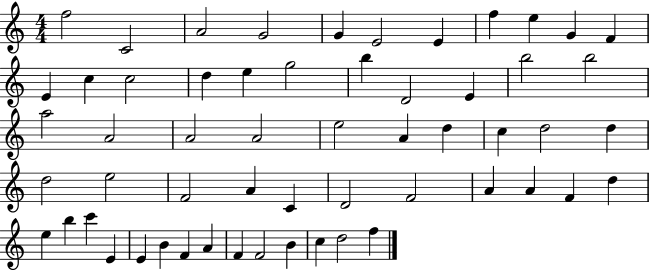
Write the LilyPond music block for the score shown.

{
  \clef treble
  \numericTimeSignature
  \time 4/4
  \key c \major
  f''2 c'2 | a'2 g'2 | g'4 e'2 e'4 | f''4 e''4 g'4 f'4 | \break e'4 c''4 c''2 | d''4 e''4 g''2 | b''4 d'2 e'4 | b''2 b''2 | \break a''2 a'2 | a'2 a'2 | e''2 a'4 d''4 | c''4 d''2 d''4 | \break d''2 e''2 | f'2 a'4 c'4 | d'2 f'2 | a'4 a'4 f'4 d''4 | \break e''4 b''4 c'''4 e'4 | e'4 b'4 f'4 a'4 | f'4 f'2 b'4 | c''4 d''2 f''4 | \break \bar "|."
}